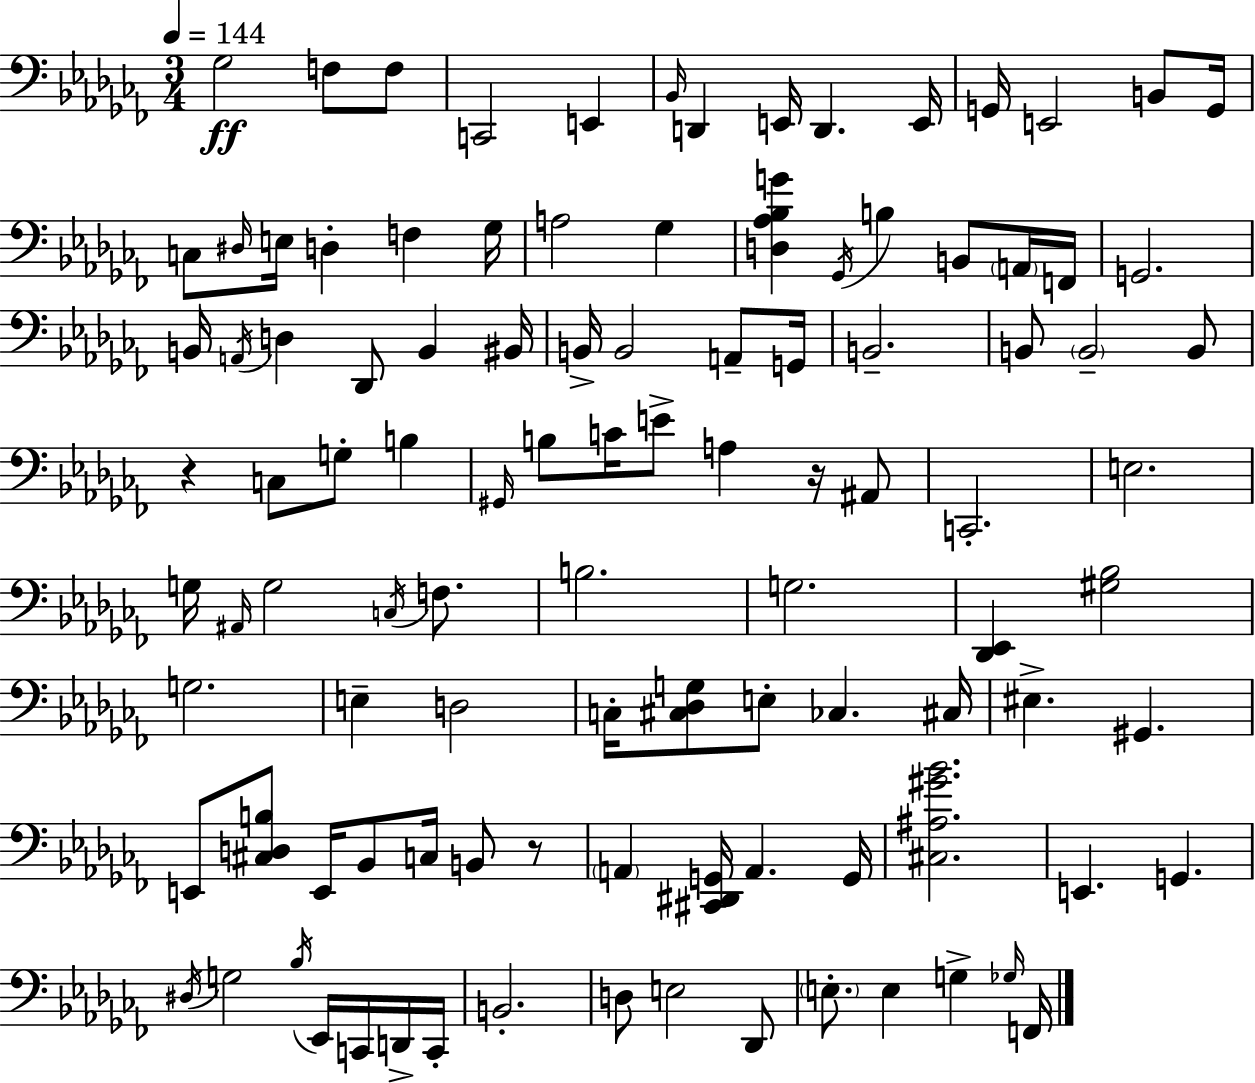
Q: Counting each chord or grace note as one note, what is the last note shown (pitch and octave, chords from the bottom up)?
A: F2